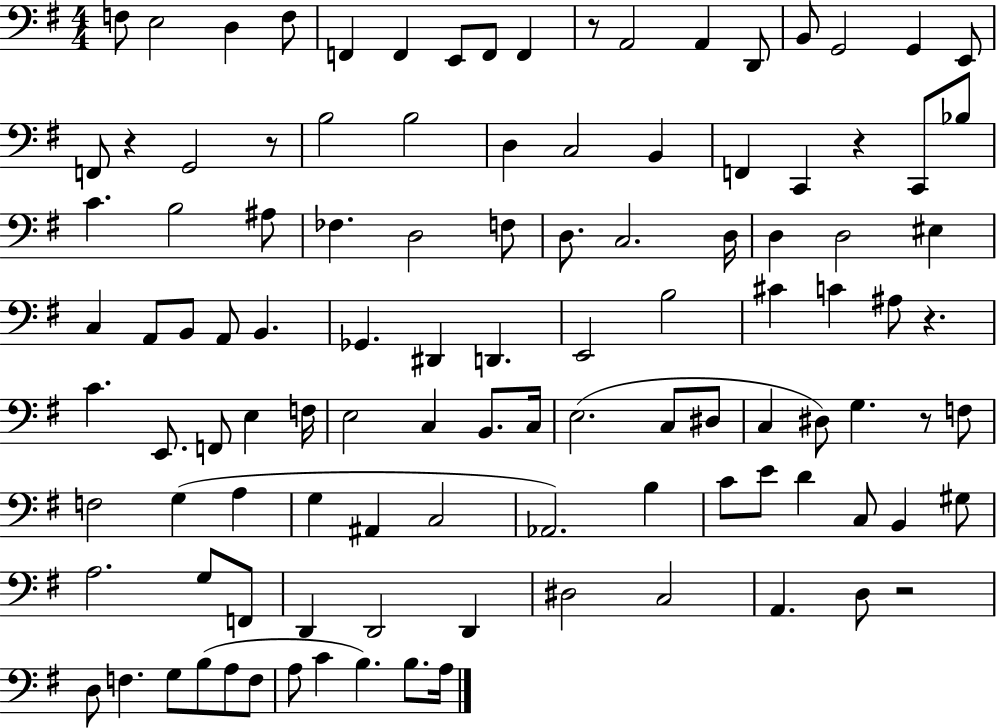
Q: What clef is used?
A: bass